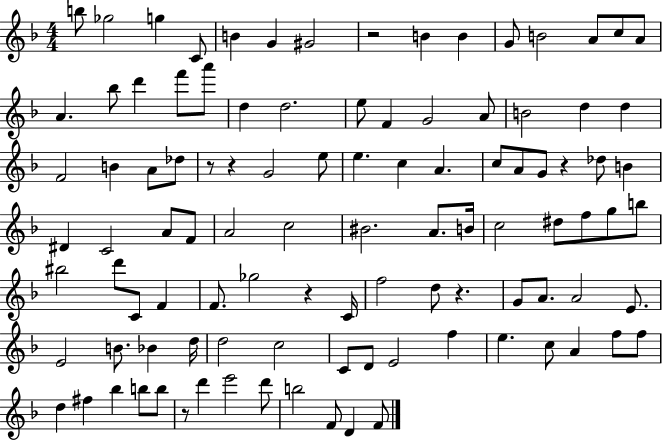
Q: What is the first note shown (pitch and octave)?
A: B5